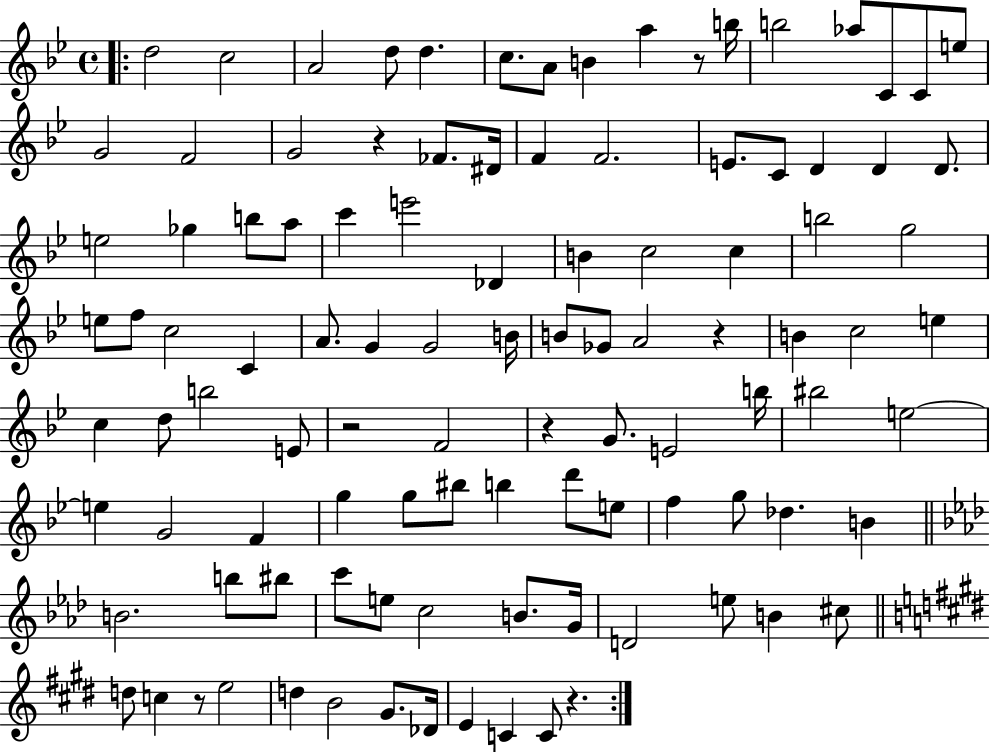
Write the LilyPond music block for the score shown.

{
  \clef treble
  \time 4/4
  \defaultTimeSignature
  \key bes \major
  \repeat volta 2 { \bar ".|:" d''2 c''2 | a'2 d''8 d''4. | c''8. a'8 b'4 a''4 r8 b''16 | b''2 aes''8 c'8 c'8 e''8 | \break g'2 f'2 | g'2 r4 fes'8. dis'16 | f'4 f'2. | e'8. c'8 d'4 d'4 d'8. | \break e''2 ges''4 b''8 a''8 | c'''4 e'''2 des'4 | b'4 c''2 c''4 | b''2 g''2 | \break e''8 f''8 c''2 c'4 | a'8. g'4 g'2 b'16 | b'8 ges'8 a'2 r4 | b'4 c''2 e''4 | \break c''4 d''8 b''2 e'8 | r2 f'2 | r4 g'8. e'2 b''16 | bis''2 e''2~ | \break e''4 g'2 f'4 | g''4 g''8 bis''8 b''4 d'''8 e''8 | f''4 g''8 des''4. b'4 | \bar "||" \break \key f \minor b'2. b''8 bis''8 | c'''8 e''8 c''2 b'8. g'16 | d'2 e''8 b'4 cis''8 | \bar "||" \break \key e \major d''8 c''4 r8 e''2 | d''4 b'2 gis'8. des'16 | e'4 c'4 c'8 r4. | }
}